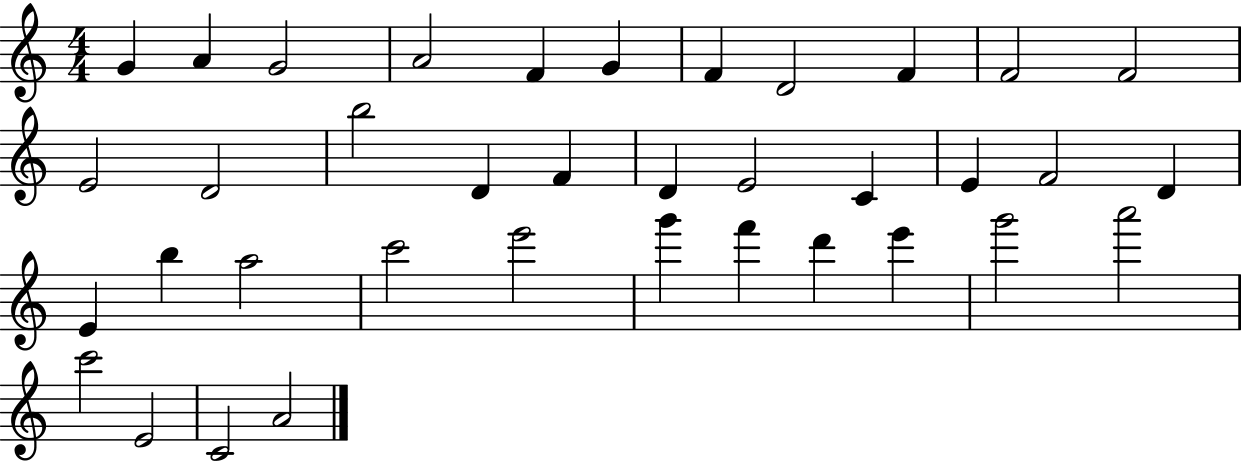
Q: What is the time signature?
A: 4/4